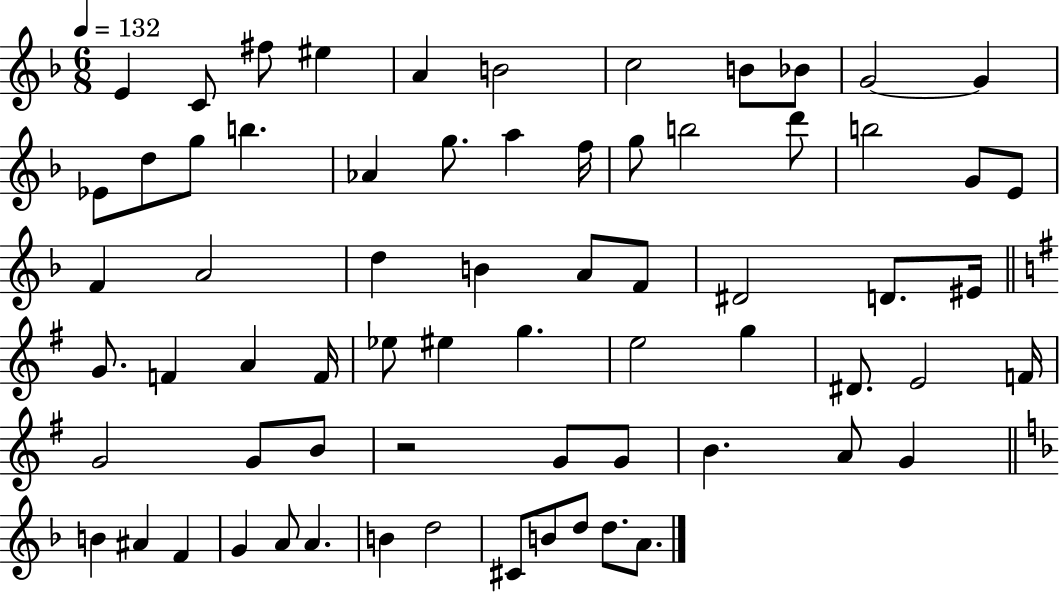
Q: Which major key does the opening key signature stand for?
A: F major